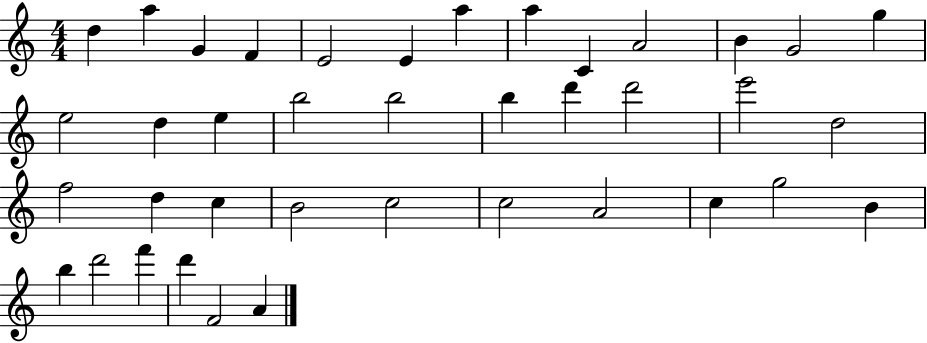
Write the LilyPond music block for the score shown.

{
  \clef treble
  \numericTimeSignature
  \time 4/4
  \key c \major
  d''4 a''4 g'4 f'4 | e'2 e'4 a''4 | a''4 c'4 a'2 | b'4 g'2 g''4 | \break e''2 d''4 e''4 | b''2 b''2 | b''4 d'''4 d'''2 | e'''2 d''2 | \break f''2 d''4 c''4 | b'2 c''2 | c''2 a'2 | c''4 g''2 b'4 | \break b''4 d'''2 f'''4 | d'''4 f'2 a'4 | \bar "|."
}